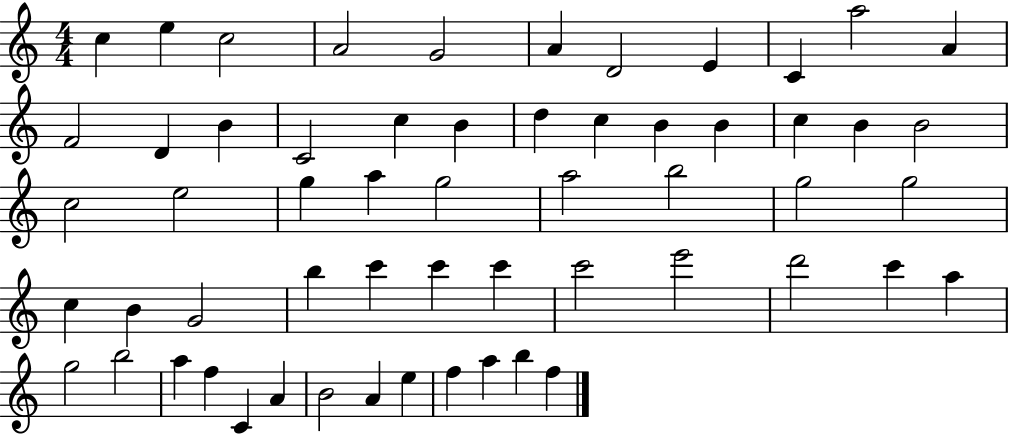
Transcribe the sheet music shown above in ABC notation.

X:1
T:
M:4/4
L:1/8
K:C
c2 e2 c4 | A4 G4 | A2 D4 E2 | C2 a4 A2 |
F4 D2 B2 | C4 c2 B2 | d2 c2 B2 B2 | c2 B2 B4 |
c4 e4 | g2 a2 g4 | a4 b4 | g4 g4 |
c2 B2 G4 | b2 c'2 c'2 c'2 | c'4 e'4 | d'4 c'2 a2 |
g4 b4 | a2 f2 C2 A2 | B4 A2 e2 | f2 a2 b2 f2 |]